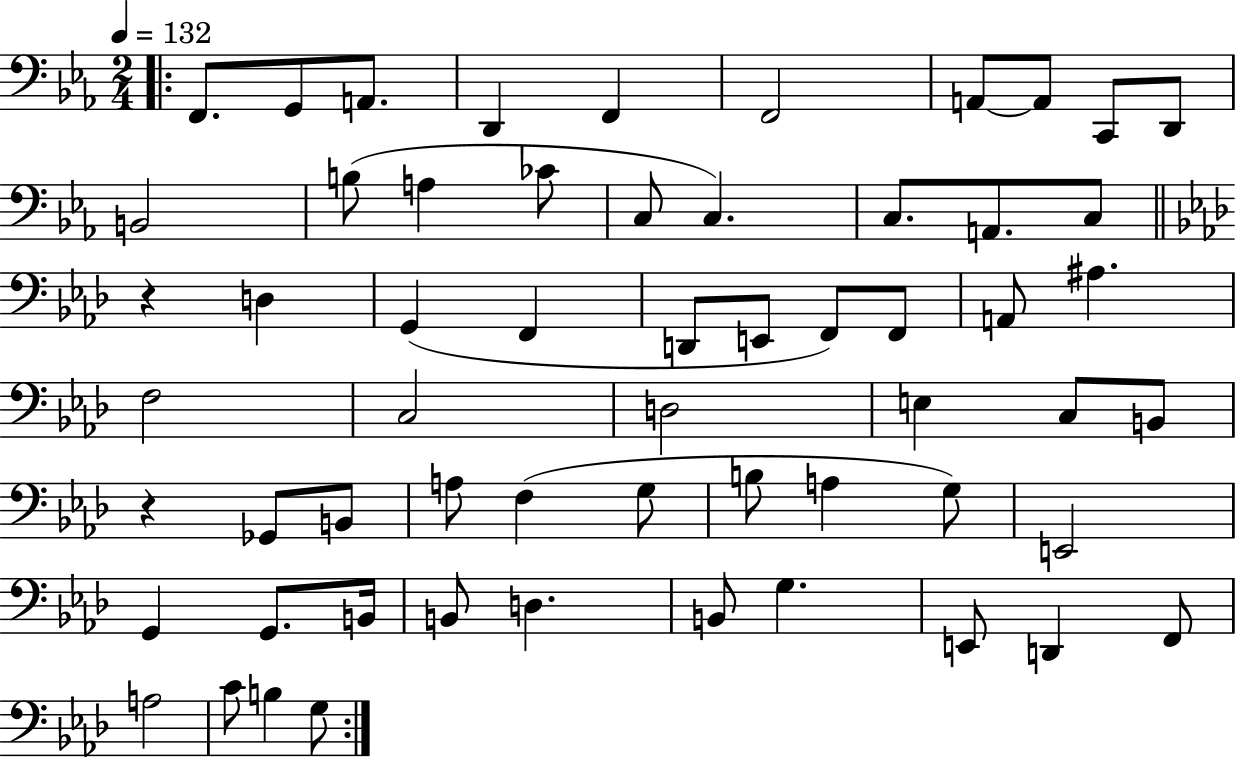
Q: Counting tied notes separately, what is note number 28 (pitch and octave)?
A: A#3